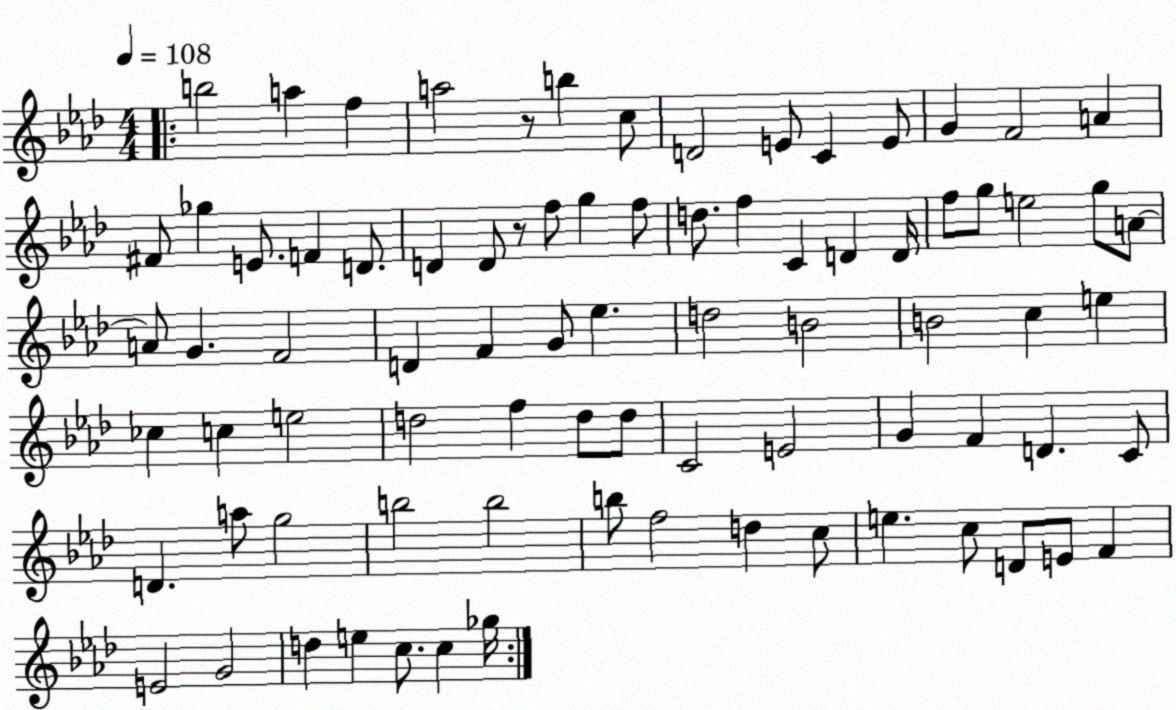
X:1
T:
M:4/4
L:1/8
Q:1/4=108
K:Ab
|: =b4 =a2 f2 | =a4 z =b2 c | =D4 =E C2 =E | G2 F4 =A2 |
^F _g2 =E3/2 =F2 =D3/2 | =D2 =D z f g2 f | =d3/2 f2 C2 =D2 =D/2 | f g =e4 g =A- |
=A G3 F4 | =D2 F2 G e3 | =d4 =B4 | =B4 c2 =e2 |
_c2 =c2 =e4 | =d4 f2 =d =d | C4 =E4 | G2 F2 =D3 C |
=D3 =a g4 | =b4 =b4 | =b f4 =d2 c | =e3 c =D =E F2 |
=E4 G4 | =d2 =e2 c3/2 c2 _g/2 :|